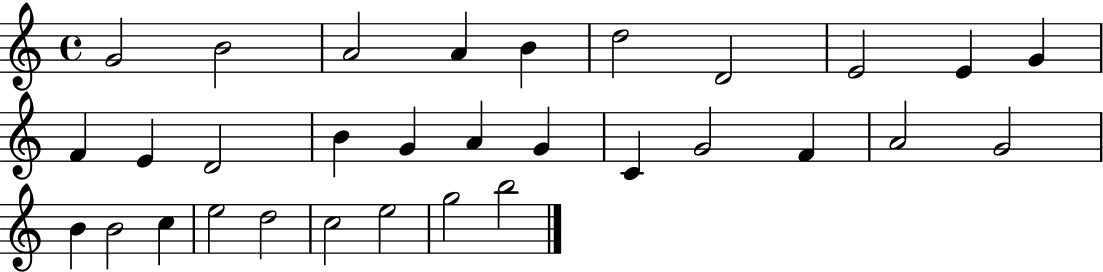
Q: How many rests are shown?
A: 0